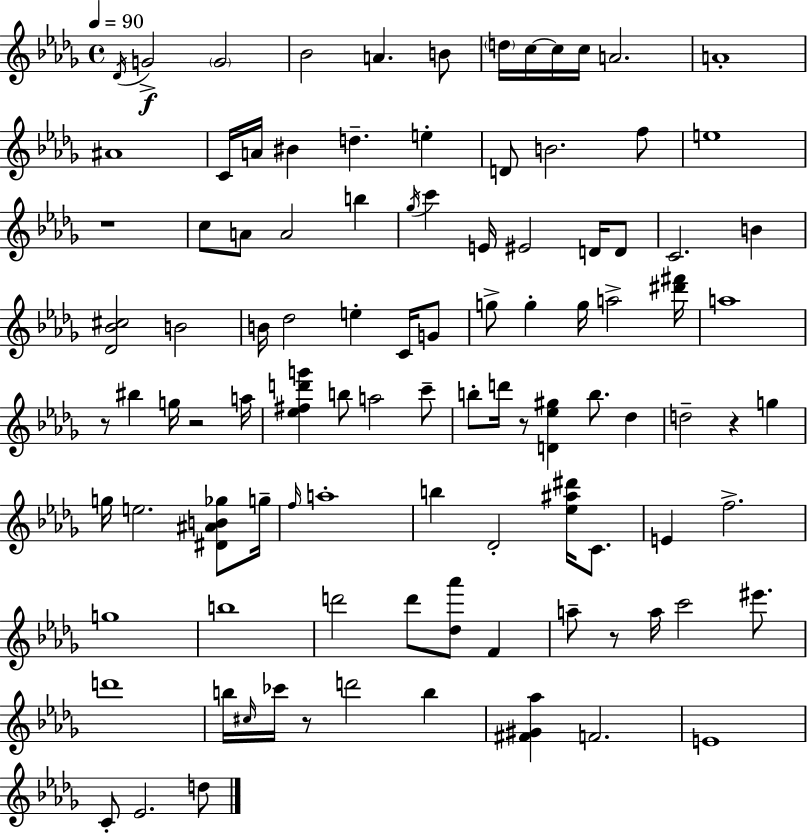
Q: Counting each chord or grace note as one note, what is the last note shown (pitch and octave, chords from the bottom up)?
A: D5